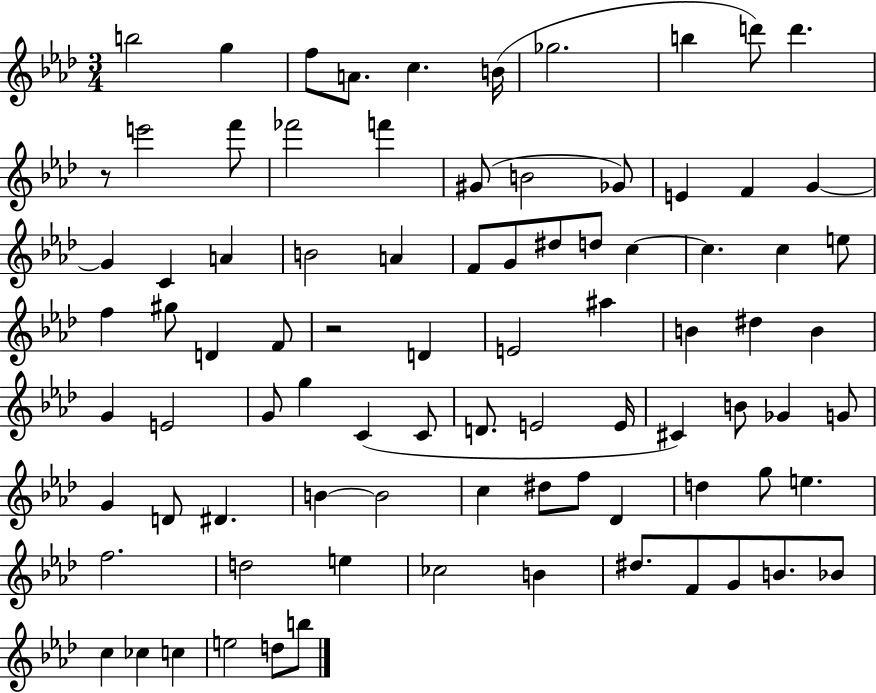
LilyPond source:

{
  \clef treble
  \numericTimeSignature
  \time 3/4
  \key aes \major
  b''2 g''4 | f''8 a'8. c''4. b'16( | ges''2. | b''4 d'''8) d'''4. | \break r8 e'''2 f'''8 | fes'''2 f'''4 | gis'8( b'2 ges'8) | e'4 f'4 g'4~ | \break g'4 c'4 a'4 | b'2 a'4 | f'8 g'8 dis''8 d''8 c''4~ | c''4. c''4 e''8 | \break f''4 gis''8 d'4 f'8 | r2 d'4 | e'2 ais''4 | b'4 dis''4 b'4 | \break g'4 e'2 | g'8 g''4 c'4( c'8 | d'8. e'2 e'16 | cis'4) b'8 ges'4 g'8 | \break g'4 d'8 dis'4. | b'4~ b'2 | c''4 dis''8 f''8 des'4 | d''4 g''8 e''4. | \break f''2. | d''2 e''4 | ces''2 b'4 | dis''8. f'8 g'8 b'8. bes'8 | \break c''4 ces''4 c''4 | e''2 d''8 b''8 | \bar "|."
}